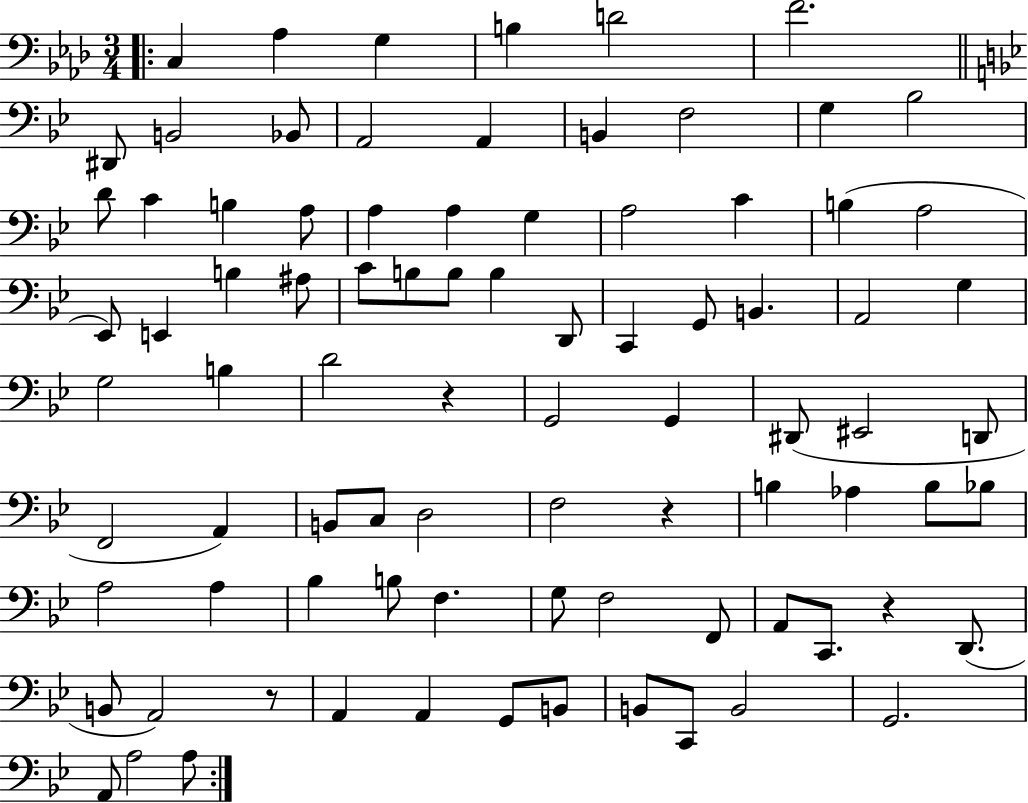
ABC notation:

X:1
T:
M:3/4
L:1/8
K:Ab clef=bass
|: C,2 A,2 G,2 | =B,2 =D4 | F6 ||
K:Bb clef=bass
^D,, =B,,4 _B,, | A,,4 A,,2 | =B,,2 F,4 | G,2 B,4 |
D C2 =B,2 A, | A,2 A,2 G,2 | A,4 C2 | (=B,2 A,4 |
E,,) =E,,2 =B,2 ^A, | C =B, =B, =B,2 D,, | C,,2 G,, =B,,3 | A,,4 G,2 |
G,4 =B,2 | D4 z2 | G,,4 G,,2 | (^D,, ^E,,4 =D,, |
F,,4 A,,2) | =B,, C, D,4 | F,4 z2 | =B,2 _A,2 =B, _B, |
A,4 A,2 | B,2 =B, F,3 | G, F,4 F,, | A,, C,,3/2 z2 (D,,3/2 |
=B,, A,,4) z | A,,2 A,,2 G,, =B,, | =B,, C,, =B,,4 | G,,6 |
A,, A,4 A, :|